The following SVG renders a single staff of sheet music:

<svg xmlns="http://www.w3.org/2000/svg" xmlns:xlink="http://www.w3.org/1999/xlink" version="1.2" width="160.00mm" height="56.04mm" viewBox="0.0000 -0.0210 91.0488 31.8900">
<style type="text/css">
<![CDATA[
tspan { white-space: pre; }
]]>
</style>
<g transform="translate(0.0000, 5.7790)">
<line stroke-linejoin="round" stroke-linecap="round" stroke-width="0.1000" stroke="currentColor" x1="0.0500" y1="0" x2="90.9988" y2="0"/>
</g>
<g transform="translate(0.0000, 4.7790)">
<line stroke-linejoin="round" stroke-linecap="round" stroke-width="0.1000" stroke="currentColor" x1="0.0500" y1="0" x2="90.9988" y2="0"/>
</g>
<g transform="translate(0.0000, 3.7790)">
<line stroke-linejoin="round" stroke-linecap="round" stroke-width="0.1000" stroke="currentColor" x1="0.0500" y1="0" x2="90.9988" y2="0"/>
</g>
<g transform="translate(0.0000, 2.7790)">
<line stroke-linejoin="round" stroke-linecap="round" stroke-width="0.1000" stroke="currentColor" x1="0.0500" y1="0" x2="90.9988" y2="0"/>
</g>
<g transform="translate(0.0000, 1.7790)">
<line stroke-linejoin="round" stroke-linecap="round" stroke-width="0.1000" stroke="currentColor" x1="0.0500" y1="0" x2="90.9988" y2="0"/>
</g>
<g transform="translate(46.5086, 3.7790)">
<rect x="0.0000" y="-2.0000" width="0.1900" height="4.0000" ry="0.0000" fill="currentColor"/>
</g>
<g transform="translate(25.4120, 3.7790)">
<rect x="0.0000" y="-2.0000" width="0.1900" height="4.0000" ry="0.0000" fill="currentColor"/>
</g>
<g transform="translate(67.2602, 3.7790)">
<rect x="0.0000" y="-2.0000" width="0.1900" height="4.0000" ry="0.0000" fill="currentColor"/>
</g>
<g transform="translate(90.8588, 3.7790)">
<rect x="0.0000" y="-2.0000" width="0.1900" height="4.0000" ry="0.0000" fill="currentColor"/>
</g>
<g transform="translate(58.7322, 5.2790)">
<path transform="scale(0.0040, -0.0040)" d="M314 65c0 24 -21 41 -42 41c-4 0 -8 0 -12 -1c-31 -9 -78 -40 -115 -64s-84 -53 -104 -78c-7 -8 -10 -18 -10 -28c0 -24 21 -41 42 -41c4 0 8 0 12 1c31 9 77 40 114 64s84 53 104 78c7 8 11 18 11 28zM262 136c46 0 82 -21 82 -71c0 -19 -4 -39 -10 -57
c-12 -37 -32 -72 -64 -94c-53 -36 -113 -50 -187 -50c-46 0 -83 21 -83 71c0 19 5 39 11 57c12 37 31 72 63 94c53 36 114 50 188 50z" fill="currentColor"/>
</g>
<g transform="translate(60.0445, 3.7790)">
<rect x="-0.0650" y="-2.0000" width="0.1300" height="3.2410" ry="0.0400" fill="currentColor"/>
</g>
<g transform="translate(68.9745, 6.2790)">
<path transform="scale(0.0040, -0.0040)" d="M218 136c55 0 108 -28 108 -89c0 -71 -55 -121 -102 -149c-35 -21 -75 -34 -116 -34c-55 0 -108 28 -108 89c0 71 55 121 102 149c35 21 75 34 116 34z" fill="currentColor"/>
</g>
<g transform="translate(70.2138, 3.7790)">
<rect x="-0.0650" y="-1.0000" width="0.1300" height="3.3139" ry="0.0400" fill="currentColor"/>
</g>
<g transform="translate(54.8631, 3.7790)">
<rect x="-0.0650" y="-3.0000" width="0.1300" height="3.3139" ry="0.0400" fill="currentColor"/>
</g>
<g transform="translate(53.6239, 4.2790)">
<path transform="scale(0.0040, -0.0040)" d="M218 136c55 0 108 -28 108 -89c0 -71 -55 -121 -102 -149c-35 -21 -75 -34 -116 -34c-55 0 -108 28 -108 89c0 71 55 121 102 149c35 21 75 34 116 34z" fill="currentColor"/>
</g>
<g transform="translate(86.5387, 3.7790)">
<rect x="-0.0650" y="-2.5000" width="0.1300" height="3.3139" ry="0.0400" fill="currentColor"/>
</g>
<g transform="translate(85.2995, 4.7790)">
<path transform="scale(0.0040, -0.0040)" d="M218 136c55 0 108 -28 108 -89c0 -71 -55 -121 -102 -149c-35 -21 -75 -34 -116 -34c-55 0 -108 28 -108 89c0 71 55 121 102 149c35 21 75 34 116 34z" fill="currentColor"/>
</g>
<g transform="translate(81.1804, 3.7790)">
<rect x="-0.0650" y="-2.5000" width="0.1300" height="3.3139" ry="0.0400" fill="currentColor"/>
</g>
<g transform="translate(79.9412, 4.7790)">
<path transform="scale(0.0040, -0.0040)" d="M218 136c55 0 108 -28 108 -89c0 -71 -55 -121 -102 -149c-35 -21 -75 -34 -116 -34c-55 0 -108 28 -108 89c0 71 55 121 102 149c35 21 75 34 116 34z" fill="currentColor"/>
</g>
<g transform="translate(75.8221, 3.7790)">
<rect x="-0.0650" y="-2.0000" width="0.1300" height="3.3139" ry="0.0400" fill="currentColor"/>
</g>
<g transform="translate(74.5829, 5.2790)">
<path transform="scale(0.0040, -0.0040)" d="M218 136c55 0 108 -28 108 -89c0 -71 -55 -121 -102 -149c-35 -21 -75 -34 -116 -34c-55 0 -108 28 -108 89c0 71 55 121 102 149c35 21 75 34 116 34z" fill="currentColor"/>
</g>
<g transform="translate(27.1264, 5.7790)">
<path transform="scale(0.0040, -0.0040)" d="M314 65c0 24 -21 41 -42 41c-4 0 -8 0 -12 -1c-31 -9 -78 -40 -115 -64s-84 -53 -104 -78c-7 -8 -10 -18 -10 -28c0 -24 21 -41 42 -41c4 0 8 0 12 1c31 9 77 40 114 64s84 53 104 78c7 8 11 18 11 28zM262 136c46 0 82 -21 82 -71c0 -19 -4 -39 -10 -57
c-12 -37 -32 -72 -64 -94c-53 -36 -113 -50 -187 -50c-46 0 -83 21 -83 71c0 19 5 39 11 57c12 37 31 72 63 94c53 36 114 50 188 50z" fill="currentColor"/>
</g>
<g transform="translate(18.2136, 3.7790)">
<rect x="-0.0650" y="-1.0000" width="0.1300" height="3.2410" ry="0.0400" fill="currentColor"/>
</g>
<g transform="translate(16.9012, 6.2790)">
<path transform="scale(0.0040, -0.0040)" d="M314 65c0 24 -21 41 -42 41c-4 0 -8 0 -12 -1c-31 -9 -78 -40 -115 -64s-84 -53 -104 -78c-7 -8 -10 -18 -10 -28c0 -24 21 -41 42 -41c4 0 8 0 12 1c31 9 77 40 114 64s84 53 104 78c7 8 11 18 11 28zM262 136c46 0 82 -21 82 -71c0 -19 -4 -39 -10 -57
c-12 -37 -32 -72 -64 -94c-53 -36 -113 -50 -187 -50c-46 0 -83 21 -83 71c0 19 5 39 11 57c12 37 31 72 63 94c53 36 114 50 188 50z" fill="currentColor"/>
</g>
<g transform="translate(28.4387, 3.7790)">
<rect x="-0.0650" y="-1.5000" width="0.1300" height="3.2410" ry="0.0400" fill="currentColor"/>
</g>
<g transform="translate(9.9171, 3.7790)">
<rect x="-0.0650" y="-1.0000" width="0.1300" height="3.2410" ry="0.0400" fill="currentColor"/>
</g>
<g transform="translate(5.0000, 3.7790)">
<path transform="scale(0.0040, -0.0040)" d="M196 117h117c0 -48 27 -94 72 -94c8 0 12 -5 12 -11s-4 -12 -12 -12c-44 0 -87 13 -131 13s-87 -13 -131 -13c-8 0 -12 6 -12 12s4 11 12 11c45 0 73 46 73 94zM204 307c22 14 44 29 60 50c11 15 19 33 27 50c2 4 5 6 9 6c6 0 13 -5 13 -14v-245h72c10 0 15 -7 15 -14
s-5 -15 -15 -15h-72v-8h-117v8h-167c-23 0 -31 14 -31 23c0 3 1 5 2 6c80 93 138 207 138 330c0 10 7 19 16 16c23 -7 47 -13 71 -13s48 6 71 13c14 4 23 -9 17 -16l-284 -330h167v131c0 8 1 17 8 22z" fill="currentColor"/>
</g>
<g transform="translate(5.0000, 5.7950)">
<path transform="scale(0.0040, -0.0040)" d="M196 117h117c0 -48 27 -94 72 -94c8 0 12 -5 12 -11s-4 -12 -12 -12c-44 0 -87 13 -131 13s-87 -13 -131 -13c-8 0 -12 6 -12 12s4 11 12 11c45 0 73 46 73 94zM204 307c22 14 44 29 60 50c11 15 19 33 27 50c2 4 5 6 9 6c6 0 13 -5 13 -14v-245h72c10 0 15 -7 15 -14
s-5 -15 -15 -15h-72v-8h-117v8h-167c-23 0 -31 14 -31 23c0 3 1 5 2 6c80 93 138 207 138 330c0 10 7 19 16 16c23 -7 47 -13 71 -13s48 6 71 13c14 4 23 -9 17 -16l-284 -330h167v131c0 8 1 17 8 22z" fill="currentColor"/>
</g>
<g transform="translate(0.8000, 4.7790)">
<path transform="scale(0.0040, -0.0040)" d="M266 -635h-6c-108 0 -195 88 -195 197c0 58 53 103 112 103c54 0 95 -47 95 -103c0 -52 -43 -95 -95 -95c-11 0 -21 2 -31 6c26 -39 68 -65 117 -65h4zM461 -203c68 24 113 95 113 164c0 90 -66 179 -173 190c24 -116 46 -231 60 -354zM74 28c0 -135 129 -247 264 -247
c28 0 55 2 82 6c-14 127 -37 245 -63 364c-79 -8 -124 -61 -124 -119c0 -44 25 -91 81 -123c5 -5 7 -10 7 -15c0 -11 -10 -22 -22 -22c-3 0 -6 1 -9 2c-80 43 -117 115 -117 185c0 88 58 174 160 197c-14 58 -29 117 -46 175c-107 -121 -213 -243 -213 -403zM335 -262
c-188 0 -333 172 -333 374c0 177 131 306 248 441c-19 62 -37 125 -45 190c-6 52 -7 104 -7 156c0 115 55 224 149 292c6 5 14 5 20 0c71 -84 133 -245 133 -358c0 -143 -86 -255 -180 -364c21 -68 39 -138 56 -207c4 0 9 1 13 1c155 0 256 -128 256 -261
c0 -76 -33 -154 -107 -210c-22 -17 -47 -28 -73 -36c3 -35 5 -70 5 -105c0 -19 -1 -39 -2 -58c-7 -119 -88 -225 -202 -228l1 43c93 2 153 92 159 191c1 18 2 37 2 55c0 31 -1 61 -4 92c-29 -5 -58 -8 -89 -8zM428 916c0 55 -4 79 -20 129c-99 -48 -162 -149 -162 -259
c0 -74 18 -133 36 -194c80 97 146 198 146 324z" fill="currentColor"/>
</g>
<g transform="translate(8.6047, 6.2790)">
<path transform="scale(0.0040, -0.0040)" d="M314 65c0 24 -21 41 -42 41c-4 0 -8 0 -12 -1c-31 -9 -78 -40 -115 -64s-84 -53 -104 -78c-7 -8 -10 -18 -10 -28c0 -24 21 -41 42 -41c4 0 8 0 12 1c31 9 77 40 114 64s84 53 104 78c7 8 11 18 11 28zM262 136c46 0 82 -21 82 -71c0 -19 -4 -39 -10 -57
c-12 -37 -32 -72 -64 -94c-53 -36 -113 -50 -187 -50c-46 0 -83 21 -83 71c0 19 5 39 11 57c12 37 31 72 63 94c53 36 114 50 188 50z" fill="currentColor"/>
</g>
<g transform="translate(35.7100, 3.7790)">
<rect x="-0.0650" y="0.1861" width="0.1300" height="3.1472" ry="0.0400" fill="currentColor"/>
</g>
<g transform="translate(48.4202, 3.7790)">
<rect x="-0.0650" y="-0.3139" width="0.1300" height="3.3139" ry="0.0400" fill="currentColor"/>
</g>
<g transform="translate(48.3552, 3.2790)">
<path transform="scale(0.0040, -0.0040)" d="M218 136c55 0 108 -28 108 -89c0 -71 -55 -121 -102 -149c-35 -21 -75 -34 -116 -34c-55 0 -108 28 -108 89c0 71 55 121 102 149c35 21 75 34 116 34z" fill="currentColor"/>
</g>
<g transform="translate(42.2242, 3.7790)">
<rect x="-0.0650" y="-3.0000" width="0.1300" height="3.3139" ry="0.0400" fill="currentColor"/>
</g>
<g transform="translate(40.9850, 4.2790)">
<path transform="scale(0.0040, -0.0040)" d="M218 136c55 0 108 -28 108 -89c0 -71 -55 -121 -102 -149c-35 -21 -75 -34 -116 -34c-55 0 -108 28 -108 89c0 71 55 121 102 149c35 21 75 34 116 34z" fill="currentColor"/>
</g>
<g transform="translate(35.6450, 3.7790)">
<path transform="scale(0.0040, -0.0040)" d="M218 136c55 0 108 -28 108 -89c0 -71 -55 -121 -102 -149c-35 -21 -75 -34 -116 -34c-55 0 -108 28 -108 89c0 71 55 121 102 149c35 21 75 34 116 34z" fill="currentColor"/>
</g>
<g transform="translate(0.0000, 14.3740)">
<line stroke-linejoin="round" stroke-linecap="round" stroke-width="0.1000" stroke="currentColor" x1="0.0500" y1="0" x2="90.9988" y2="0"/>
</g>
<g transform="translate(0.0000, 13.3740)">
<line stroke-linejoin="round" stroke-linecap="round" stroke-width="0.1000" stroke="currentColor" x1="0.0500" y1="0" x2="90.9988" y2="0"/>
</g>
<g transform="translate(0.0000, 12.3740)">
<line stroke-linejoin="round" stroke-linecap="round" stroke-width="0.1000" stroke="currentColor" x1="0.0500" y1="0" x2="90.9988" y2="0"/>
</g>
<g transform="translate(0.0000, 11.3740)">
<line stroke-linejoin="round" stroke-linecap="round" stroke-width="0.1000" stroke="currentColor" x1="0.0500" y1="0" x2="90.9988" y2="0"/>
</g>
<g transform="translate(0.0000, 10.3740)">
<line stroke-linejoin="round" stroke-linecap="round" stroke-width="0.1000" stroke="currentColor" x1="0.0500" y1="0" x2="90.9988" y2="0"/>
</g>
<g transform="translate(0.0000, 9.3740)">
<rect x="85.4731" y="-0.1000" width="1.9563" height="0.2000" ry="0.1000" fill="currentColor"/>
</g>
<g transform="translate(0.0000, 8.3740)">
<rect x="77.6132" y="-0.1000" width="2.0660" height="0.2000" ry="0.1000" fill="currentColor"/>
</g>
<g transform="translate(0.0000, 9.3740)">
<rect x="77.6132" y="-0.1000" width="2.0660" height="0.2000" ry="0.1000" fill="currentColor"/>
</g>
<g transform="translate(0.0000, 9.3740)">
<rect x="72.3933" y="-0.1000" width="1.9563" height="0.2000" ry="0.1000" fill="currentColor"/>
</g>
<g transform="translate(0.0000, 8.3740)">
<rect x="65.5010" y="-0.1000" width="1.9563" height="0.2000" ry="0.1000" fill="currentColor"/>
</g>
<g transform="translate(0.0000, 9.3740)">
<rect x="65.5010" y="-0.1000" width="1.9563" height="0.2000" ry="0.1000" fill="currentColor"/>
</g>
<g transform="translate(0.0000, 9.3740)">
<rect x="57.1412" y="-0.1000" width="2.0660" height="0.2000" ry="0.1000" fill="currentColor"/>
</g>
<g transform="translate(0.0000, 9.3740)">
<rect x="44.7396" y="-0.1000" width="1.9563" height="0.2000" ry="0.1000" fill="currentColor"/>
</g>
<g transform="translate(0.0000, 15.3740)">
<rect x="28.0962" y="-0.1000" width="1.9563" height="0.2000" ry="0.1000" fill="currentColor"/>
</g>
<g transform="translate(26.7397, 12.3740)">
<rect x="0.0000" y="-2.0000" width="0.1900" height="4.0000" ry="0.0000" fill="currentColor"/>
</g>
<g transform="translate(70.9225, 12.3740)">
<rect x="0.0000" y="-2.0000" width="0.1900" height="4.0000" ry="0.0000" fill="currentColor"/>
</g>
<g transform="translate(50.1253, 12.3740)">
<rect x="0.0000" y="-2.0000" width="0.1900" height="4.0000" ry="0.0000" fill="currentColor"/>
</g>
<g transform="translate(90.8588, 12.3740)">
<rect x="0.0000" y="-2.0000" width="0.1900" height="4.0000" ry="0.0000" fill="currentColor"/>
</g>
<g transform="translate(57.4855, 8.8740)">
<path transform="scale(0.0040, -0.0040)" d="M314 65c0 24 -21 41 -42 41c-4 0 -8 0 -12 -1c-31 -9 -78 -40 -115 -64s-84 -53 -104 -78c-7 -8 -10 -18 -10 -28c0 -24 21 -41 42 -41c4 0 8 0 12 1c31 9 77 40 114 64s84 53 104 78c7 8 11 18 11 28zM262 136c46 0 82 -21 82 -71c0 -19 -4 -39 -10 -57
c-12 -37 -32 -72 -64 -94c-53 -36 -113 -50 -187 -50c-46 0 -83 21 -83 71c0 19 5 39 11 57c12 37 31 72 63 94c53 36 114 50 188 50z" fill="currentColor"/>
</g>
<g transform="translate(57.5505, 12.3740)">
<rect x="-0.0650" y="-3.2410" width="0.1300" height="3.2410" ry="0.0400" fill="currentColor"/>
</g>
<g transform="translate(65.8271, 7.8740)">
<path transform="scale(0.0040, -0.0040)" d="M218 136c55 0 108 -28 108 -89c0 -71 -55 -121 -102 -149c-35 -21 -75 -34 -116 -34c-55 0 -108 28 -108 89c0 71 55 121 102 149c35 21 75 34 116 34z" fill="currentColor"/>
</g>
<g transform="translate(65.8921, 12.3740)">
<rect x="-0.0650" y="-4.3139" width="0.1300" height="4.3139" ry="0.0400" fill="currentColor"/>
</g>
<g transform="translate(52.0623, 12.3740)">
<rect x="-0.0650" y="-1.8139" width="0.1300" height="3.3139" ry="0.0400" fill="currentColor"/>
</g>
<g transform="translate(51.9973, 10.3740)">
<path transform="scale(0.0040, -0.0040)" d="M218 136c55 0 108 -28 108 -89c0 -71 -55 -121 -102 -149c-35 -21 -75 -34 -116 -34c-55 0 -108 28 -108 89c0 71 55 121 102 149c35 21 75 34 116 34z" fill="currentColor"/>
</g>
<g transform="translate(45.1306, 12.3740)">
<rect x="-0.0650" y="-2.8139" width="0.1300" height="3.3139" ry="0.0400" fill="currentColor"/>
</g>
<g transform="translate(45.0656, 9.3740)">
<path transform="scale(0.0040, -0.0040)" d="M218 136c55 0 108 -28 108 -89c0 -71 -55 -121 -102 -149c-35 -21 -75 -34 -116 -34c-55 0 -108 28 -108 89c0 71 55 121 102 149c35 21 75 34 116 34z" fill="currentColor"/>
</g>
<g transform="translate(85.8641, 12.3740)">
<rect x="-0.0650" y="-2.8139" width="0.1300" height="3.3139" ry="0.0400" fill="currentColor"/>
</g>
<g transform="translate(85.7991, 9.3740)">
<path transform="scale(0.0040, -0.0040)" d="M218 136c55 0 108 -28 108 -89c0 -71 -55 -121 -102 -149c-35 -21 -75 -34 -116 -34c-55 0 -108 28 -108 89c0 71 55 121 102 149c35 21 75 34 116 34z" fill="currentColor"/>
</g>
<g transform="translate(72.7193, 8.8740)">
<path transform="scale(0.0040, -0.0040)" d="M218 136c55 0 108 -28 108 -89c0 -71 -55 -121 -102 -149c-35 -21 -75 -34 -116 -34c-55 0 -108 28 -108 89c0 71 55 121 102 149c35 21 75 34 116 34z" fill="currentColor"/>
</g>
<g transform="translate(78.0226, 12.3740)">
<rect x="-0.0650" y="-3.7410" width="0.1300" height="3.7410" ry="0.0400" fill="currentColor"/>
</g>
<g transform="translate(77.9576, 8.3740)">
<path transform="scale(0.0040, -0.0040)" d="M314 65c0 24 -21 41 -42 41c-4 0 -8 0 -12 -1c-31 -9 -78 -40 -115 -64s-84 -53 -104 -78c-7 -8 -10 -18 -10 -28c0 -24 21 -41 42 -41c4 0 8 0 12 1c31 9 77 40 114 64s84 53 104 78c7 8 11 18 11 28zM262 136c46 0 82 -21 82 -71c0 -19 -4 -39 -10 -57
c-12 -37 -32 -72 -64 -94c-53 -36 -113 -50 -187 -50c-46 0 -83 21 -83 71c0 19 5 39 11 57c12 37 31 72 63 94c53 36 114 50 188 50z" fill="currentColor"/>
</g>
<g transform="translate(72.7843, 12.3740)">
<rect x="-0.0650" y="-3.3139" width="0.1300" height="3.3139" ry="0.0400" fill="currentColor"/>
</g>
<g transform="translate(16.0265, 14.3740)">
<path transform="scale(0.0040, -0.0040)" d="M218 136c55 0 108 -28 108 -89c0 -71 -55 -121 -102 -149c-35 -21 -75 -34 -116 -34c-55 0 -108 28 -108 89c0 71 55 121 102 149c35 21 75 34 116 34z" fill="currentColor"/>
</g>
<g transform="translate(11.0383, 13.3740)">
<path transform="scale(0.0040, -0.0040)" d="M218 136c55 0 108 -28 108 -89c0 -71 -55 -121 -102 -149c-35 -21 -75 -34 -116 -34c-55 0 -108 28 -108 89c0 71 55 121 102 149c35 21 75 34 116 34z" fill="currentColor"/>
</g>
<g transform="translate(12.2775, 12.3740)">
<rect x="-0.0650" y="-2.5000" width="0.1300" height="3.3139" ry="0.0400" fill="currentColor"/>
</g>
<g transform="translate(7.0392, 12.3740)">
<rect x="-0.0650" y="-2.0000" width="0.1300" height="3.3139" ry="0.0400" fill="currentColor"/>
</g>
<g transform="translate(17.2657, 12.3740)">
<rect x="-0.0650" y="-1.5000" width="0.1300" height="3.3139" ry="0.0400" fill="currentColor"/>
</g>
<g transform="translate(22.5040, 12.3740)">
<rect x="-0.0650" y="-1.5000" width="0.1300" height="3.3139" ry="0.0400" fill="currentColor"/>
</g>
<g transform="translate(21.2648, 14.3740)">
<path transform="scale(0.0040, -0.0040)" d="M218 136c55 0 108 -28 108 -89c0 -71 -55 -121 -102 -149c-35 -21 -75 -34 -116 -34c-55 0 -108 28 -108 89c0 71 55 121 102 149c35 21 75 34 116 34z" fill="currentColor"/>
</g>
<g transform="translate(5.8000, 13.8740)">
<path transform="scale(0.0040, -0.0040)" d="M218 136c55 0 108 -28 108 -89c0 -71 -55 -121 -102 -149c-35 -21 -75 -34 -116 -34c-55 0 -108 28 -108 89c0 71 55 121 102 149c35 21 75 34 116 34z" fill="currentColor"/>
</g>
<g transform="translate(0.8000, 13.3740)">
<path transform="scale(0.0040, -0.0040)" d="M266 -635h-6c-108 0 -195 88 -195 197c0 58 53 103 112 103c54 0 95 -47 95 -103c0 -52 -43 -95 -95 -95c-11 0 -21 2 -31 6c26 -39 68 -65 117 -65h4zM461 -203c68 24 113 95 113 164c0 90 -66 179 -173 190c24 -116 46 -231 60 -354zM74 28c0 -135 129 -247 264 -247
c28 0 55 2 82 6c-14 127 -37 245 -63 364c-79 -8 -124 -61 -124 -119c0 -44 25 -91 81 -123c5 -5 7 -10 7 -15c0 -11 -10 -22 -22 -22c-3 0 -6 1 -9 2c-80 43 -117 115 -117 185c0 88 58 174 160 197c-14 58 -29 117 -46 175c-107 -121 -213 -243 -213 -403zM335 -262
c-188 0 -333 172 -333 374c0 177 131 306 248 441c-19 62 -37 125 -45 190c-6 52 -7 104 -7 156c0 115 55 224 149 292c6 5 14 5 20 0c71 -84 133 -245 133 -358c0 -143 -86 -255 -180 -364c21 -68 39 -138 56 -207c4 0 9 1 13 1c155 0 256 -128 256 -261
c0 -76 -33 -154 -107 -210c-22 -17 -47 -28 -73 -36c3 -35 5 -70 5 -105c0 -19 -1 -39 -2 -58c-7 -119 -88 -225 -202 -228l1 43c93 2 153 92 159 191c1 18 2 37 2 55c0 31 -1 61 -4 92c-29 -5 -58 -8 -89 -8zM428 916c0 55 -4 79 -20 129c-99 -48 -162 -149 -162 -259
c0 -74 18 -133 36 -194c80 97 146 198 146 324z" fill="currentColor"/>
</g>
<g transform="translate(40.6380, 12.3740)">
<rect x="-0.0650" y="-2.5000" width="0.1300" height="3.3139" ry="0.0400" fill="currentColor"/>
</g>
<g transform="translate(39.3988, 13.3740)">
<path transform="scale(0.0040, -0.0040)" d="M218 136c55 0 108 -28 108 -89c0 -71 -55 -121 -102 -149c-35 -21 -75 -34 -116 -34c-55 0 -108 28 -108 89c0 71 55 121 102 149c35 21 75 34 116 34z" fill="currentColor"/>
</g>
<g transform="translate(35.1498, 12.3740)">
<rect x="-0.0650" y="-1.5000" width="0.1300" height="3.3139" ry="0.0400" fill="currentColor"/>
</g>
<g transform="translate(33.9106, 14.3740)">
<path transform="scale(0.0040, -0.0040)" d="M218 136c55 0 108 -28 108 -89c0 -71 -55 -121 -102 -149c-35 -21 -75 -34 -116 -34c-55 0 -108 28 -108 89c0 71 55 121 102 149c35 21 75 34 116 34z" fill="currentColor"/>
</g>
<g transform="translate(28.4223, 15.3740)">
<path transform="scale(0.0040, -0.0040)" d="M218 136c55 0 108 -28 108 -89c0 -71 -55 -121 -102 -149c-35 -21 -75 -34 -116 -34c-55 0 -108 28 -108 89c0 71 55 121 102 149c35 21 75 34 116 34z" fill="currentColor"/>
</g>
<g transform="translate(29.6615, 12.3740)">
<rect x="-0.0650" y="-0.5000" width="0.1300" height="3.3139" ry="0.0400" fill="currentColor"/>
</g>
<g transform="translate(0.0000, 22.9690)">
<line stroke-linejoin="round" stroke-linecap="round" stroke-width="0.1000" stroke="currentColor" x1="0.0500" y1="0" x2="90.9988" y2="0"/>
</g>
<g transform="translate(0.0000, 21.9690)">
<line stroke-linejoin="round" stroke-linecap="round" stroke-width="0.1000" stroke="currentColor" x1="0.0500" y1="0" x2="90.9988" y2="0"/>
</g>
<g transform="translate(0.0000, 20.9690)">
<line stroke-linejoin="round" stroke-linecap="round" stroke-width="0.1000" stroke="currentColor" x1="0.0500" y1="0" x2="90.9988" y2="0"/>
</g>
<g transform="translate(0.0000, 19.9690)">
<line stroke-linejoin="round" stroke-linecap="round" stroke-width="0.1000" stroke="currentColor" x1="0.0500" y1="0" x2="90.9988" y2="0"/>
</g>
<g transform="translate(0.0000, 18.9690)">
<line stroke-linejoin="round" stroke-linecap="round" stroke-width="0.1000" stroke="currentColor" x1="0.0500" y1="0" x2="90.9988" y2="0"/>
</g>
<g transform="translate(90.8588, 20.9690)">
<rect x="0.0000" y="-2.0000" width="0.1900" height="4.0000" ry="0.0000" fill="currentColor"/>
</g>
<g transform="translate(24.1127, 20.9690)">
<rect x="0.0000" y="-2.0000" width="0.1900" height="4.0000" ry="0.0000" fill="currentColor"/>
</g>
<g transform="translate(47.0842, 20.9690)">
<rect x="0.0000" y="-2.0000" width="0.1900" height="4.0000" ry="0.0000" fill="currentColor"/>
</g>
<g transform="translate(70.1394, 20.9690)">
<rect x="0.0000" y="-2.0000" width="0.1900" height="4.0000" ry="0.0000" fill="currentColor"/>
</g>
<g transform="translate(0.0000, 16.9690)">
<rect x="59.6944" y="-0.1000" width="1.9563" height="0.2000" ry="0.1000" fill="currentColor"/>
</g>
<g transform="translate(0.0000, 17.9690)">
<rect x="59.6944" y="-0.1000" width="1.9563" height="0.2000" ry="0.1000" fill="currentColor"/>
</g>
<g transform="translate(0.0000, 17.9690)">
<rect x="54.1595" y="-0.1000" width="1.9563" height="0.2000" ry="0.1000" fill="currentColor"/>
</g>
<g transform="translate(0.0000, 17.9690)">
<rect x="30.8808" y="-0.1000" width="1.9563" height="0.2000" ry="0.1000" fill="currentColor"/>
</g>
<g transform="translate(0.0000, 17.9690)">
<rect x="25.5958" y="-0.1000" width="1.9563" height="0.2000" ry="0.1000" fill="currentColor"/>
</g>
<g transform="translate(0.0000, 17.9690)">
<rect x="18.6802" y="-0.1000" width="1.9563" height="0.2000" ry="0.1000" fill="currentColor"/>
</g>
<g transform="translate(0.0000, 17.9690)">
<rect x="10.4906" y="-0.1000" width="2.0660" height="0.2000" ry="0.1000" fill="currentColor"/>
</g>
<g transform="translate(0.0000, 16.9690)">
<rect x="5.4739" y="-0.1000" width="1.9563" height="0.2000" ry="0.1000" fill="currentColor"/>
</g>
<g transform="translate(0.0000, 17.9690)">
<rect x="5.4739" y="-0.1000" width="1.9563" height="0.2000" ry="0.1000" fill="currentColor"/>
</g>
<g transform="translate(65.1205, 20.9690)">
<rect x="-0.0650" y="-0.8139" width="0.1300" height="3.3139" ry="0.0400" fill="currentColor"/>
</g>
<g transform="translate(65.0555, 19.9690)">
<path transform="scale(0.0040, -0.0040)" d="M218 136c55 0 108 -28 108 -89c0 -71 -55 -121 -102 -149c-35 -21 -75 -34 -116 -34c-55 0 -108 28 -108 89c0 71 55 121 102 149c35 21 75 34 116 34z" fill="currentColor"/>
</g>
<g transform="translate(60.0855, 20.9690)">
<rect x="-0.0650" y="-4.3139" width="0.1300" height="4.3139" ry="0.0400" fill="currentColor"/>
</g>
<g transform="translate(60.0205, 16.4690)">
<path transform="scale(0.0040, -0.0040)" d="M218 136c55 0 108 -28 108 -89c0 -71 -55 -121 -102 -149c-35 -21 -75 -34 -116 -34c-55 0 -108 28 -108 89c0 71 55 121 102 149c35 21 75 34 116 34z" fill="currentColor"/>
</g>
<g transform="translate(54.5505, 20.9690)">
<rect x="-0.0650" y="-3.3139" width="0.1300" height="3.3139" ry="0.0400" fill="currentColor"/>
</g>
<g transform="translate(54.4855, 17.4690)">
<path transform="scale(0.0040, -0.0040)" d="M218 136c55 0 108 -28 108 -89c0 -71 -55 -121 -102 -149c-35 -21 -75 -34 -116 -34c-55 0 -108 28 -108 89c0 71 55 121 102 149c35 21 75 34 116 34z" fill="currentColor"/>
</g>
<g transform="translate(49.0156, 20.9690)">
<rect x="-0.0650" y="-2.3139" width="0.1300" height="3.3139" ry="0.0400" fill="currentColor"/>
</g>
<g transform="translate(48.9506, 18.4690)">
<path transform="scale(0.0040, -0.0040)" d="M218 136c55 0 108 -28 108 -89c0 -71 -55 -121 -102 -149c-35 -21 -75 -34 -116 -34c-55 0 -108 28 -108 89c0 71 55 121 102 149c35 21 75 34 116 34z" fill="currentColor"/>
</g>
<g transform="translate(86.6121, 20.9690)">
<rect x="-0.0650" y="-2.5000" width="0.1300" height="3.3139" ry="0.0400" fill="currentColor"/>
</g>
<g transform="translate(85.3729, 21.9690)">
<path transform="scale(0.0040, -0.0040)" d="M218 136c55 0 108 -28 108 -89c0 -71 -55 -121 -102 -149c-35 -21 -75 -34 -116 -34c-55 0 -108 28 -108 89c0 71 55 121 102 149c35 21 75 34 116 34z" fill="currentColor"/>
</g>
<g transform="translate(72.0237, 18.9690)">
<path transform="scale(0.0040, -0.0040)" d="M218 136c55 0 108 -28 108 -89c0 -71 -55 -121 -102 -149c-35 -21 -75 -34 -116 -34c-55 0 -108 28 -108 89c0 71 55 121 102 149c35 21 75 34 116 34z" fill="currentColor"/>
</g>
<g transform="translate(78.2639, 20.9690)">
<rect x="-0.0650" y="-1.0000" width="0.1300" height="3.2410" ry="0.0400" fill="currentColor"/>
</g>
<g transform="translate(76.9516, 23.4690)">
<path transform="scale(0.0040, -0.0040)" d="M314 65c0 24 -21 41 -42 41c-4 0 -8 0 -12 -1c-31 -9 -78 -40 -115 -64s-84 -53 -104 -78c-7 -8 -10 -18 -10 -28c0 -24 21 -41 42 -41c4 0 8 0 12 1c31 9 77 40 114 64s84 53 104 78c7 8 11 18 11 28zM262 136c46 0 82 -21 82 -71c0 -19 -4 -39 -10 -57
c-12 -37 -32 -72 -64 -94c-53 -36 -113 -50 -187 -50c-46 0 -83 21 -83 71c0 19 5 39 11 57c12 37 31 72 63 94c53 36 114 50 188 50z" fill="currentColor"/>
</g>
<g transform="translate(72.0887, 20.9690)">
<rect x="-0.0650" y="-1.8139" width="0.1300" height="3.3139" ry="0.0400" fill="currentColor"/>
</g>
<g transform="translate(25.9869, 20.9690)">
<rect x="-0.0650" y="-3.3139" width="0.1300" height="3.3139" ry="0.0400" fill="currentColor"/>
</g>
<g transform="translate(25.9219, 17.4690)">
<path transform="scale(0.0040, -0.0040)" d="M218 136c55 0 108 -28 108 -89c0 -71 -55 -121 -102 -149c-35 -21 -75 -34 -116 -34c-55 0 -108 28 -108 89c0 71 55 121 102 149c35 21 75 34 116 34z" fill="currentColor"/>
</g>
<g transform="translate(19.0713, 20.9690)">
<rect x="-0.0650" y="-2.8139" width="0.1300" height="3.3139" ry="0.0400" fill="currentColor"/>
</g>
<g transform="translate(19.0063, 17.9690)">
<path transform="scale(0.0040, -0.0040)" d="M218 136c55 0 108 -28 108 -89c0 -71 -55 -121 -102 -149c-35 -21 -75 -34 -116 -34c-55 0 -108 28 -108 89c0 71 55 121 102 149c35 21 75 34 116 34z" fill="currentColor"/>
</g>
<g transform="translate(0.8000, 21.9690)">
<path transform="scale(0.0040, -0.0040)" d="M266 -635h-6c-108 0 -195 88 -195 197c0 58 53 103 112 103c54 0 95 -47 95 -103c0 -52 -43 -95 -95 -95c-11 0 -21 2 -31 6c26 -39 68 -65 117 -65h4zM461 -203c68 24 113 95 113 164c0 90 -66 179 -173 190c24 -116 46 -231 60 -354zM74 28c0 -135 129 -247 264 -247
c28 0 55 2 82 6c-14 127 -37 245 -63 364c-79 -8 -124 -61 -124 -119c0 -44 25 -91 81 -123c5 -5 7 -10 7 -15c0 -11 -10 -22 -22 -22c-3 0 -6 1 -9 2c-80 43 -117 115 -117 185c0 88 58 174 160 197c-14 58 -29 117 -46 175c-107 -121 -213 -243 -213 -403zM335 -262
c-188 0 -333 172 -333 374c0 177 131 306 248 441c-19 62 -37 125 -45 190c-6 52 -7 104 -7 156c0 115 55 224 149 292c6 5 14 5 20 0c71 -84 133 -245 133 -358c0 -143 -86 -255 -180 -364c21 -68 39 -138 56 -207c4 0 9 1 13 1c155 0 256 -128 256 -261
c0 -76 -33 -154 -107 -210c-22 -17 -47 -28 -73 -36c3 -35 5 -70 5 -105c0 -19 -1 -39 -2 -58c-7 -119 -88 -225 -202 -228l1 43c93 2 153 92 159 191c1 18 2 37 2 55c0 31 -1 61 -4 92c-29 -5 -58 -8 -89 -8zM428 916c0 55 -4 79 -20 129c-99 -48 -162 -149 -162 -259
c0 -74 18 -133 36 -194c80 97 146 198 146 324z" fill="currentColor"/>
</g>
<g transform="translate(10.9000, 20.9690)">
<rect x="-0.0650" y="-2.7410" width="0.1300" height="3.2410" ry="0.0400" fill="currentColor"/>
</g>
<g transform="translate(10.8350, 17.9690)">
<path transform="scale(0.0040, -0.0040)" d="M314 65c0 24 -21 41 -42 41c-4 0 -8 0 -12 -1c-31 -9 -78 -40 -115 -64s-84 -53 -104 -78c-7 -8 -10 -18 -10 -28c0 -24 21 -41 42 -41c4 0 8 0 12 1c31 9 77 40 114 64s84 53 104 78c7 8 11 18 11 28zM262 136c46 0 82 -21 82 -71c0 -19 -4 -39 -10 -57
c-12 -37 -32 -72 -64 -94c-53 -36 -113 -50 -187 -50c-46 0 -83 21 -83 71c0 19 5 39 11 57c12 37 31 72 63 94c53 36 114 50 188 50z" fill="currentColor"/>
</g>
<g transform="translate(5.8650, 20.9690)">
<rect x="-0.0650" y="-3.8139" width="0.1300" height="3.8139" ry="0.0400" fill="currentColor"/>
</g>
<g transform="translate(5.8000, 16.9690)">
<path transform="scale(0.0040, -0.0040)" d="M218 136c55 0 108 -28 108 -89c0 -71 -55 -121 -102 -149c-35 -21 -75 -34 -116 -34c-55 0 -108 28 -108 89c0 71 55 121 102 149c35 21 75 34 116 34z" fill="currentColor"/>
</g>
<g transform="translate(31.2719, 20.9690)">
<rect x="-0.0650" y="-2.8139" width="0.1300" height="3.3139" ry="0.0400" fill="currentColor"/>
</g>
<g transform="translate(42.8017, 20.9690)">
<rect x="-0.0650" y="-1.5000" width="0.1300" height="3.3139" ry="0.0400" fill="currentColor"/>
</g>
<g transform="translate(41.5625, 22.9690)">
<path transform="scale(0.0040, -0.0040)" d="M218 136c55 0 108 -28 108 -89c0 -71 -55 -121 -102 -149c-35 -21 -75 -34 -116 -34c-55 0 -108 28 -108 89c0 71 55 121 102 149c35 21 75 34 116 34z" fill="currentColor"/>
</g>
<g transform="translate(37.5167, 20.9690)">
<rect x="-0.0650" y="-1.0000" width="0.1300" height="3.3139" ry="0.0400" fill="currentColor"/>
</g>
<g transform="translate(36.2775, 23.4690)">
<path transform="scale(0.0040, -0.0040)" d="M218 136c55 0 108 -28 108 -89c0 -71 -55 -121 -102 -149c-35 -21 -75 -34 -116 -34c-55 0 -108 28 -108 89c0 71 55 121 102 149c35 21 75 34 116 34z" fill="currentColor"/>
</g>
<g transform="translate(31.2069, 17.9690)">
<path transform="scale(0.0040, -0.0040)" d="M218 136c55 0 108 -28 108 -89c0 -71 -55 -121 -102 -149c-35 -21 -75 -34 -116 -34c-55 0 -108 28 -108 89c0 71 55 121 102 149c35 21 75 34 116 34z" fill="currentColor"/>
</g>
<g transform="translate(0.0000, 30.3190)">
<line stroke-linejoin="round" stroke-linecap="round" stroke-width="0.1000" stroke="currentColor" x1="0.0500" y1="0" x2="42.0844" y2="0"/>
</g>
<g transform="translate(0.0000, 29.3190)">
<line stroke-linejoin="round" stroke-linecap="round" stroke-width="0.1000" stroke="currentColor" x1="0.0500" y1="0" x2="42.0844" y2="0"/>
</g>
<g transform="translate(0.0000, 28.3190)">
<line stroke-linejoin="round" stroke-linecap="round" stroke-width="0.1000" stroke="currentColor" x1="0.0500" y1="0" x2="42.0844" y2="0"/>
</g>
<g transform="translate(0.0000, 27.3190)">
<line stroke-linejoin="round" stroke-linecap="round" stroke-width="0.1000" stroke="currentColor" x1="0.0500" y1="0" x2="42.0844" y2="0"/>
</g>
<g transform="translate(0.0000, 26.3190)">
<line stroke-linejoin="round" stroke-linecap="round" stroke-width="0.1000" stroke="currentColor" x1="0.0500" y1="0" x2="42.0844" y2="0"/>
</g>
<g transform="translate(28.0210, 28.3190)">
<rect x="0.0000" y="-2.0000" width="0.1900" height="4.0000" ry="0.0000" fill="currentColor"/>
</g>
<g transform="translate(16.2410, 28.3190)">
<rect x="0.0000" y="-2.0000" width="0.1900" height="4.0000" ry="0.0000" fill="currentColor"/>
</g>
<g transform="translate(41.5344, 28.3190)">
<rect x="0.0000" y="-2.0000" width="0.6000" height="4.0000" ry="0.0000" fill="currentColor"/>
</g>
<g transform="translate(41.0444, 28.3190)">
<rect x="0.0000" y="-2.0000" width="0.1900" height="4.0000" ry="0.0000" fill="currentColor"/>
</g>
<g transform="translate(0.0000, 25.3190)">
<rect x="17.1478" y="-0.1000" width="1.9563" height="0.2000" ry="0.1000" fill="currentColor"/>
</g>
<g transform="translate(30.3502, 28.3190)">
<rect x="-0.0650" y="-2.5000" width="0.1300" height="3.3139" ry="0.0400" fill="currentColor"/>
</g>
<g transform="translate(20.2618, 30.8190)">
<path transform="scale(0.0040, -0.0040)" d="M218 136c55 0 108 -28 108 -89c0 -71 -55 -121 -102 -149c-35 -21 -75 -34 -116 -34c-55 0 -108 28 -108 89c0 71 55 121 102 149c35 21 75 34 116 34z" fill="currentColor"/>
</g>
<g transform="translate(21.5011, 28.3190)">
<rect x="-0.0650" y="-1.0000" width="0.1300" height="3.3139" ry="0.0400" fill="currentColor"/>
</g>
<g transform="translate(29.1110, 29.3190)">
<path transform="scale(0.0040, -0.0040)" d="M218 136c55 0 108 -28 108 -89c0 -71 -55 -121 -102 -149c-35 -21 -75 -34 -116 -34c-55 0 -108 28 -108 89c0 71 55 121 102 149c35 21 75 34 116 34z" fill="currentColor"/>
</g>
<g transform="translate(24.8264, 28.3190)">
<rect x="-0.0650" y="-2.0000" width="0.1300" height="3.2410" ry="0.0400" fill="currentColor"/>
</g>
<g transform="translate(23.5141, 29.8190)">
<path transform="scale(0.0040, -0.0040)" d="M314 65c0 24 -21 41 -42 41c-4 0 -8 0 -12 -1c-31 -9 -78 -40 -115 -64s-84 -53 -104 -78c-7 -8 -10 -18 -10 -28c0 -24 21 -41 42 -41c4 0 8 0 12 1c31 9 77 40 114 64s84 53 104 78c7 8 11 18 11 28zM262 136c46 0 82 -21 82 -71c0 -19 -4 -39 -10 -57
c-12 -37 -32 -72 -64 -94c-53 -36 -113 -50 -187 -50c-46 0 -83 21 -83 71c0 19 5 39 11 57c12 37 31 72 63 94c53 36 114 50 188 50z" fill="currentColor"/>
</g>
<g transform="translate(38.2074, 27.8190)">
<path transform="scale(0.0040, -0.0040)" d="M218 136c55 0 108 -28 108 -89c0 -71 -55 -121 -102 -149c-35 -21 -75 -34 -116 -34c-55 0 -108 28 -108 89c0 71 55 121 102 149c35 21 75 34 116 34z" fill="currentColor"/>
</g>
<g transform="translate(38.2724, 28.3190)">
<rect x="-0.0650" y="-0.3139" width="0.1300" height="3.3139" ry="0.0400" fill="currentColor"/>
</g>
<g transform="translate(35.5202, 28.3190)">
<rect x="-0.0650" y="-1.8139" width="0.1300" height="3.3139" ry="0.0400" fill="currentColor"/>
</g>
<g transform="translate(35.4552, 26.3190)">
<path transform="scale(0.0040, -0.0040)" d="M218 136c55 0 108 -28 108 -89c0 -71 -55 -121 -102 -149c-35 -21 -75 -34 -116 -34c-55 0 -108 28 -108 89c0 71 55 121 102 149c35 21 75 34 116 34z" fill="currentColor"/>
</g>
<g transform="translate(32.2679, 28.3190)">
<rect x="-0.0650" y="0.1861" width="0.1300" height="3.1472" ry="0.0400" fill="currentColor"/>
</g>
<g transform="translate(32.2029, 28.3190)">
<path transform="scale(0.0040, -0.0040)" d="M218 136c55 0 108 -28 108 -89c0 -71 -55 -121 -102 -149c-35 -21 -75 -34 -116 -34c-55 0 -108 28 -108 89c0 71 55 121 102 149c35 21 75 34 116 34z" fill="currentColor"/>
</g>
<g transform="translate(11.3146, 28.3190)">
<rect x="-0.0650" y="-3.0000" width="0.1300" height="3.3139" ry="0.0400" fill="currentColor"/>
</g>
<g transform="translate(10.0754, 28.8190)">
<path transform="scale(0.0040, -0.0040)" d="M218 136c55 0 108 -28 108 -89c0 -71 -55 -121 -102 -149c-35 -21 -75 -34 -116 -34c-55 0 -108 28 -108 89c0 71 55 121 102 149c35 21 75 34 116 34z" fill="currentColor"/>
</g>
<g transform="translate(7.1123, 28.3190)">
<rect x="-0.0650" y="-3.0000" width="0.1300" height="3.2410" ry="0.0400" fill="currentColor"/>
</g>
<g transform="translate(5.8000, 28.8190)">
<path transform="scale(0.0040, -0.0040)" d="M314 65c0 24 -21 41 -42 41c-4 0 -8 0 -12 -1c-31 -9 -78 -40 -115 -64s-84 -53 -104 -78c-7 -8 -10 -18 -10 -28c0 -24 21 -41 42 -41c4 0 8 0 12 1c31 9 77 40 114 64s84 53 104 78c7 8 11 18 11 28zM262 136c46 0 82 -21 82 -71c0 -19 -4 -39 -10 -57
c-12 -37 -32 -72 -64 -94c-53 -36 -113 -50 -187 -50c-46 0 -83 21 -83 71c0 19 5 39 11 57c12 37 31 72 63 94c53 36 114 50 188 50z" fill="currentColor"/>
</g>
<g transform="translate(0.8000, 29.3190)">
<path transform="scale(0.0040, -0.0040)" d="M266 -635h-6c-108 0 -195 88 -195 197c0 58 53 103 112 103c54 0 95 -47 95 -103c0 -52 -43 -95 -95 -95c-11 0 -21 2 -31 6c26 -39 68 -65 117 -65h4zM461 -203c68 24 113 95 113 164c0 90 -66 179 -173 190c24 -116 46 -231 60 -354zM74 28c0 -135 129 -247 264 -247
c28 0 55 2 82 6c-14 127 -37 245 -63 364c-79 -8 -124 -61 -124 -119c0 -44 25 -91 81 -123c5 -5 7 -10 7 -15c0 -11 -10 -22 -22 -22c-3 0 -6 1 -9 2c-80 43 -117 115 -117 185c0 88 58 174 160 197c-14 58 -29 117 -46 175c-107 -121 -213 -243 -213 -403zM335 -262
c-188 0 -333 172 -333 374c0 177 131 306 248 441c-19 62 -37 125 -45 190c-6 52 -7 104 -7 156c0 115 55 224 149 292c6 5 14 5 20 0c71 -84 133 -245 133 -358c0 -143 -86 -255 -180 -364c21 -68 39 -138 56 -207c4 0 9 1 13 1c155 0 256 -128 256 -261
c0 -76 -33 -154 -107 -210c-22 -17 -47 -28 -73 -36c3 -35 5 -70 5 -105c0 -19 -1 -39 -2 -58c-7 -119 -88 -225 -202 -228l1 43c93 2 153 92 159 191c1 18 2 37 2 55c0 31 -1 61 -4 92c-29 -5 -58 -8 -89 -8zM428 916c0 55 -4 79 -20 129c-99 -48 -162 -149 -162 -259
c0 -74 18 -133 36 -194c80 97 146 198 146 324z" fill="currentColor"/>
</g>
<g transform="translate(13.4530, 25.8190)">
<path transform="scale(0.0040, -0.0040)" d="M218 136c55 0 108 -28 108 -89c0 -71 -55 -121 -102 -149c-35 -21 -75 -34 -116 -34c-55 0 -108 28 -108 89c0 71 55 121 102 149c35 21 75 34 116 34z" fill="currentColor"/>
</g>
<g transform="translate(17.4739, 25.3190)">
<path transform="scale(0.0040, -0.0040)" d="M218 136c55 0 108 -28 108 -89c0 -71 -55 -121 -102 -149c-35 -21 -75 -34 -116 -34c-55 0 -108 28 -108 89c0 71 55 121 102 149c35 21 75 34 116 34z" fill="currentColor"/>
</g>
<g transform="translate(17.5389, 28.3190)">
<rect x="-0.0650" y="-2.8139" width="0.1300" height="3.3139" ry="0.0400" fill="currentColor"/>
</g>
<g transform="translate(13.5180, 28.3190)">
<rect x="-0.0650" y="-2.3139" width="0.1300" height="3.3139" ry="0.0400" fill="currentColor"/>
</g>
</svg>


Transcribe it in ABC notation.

X:1
T:
M:4/4
L:1/8
K:C
D4 D4 | E4 B2 A2 | c2 A2 F4 | D2 F2 G2 G2 |
F2 G2 E2 E2 | C2 E2 G2 a2 | f2 b4 d'2 | b2 c'4 a2 |
c'2 a4 a2 | b2 a2 D2 E2 | g2 b2 d'2 d2 | f2 D4 G2 |
A4 A2 g2 | a2 D2 F4 | G2 B2 f2 c2 |]